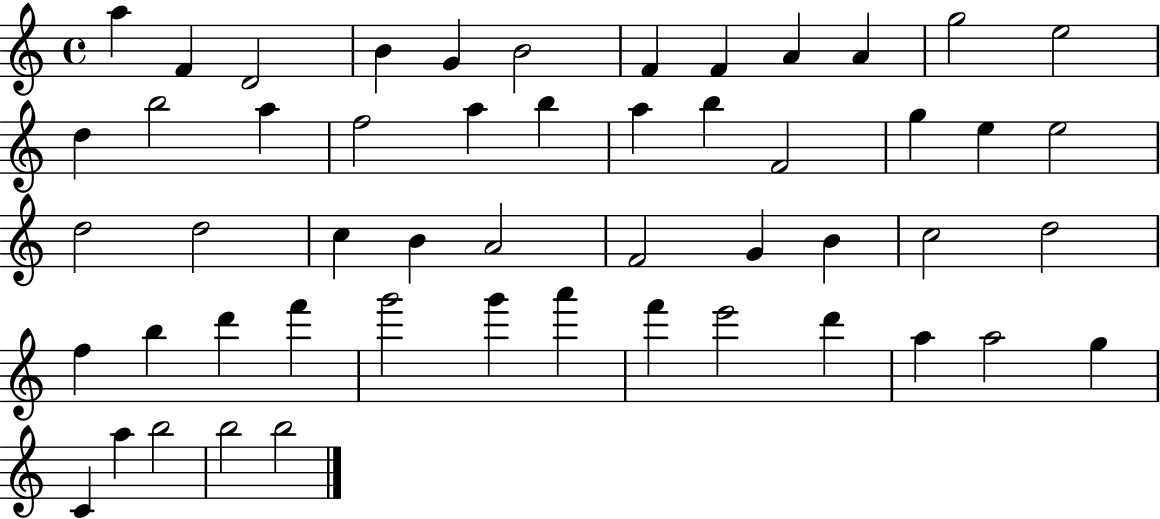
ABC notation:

X:1
T:
M:C
L:1/8
K:C
a2 F2 D4 | B2 G2 B4 | F2 F2 A2 A2 | g4 e4 |
d2 b4 a2 | f4 a2 b2 | a2 b2 F4 | g2 e2 e4 |
d4 d4 | c2 B2 A4 | F4 G2 B2 | c4 d4 |
f2 b2 d'2 f'2 | g'4 g'2 a'2 | f'2 e'4 d'2 | a2 a4 g2 |
C2 a2 b4 | b4 b4 |]